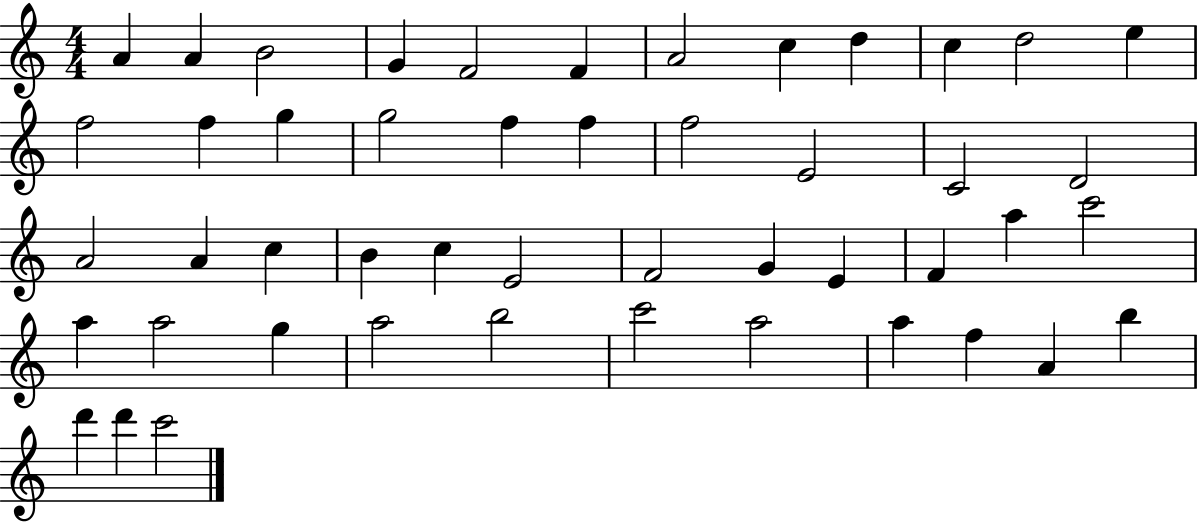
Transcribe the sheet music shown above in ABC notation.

X:1
T:
M:4/4
L:1/8
K:C
A2 A2 B4 | G2 F4 F2 | A4 c2 d2 | c2 d4 e2 |
f4 f2 g2 | g4 f2 f2 | f4 E4 | C4 D4 |
A4 A2 c2 | B2 c2 E4 | F4 G2 E2 | F2 a2 c'4 |
a2 a4 g2 | a4 b4 | c'4 a4 | a2 f2 A2 b2 |
d'2 d'2 c'4 |]